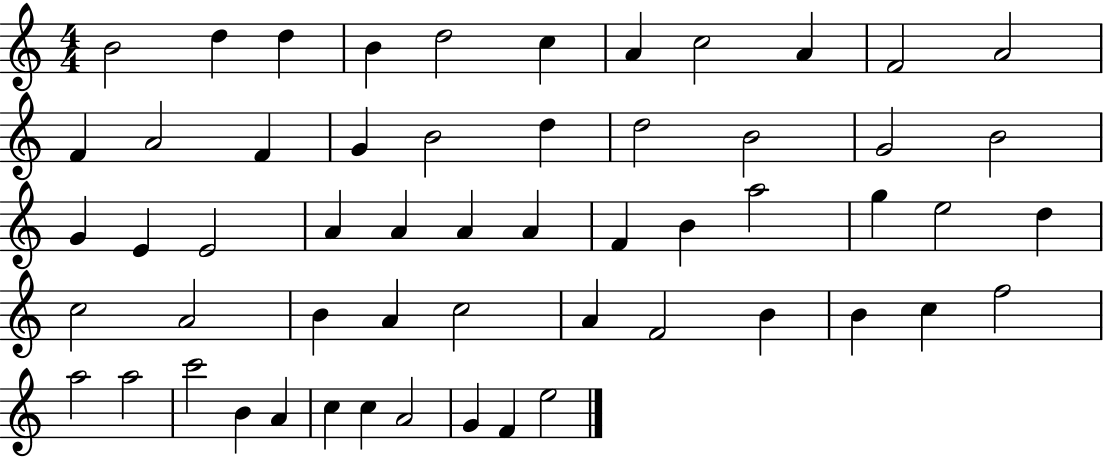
{
  \clef treble
  \numericTimeSignature
  \time 4/4
  \key c \major
  b'2 d''4 d''4 | b'4 d''2 c''4 | a'4 c''2 a'4 | f'2 a'2 | \break f'4 a'2 f'4 | g'4 b'2 d''4 | d''2 b'2 | g'2 b'2 | \break g'4 e'4 e'2 | a'4 a'4 a'4 a'4 | f'4 b'4 a''2 | g''4 e''2 d''4 | \break c''2 a'2 | b'4 a'4 c''2 | a'4 f'2 b'4 | b'4 c''4 f''2 | \break a''2 a''2 | c'''2 b'4 a'4 | c''4 c''4 a'2 | g'4 f'4 e''2 | \break \bar "|."
}